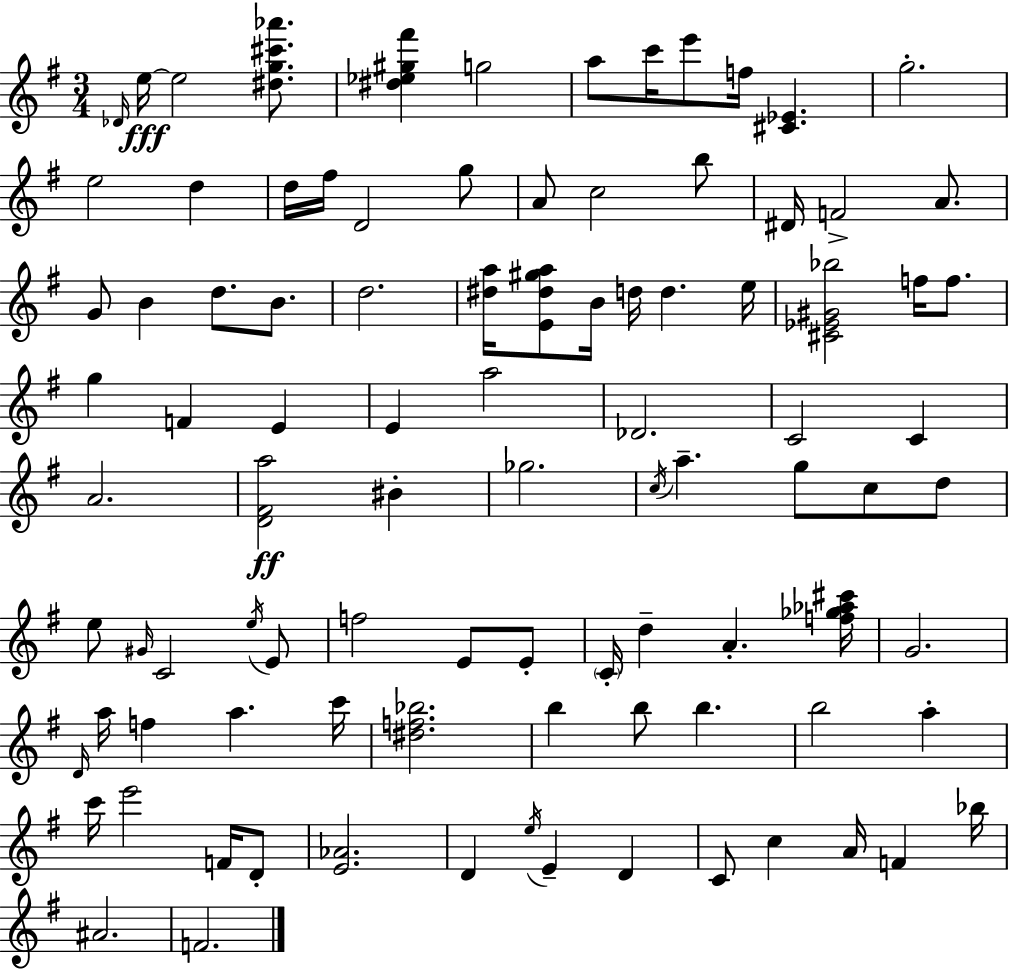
X:1
T:
M:3/4
L:1/8
K:G
{_D/2} !fff!e/2- e4 [^dg^c'_a']3/2 | [^d_e^gf']2 =g4 | a c'/2 e' =f/2 [^C_E]3 | .g6 |
e4 d2 | d/2 f/2 D4 g | A c4 b | ^D/2 !accent!=F4 A3/2 |
G B2 d3/2 B3/2 | d6 | [^da]/2 [E^d^ga] B/2 =d/2 =d3 e/2 | [^C_E^G_b]4 =f/2 =f3/2 |
g2 =F2 E2 | E2 a4 | _D6 | C4 C2 |
A6 | !ff![DFa]4 .^B2 | _g6 | {/c/2} !tenuto!a3 g c d |
e {^G/2} C4 {/e/2} E | =f4 E .E | .C/2 !tenuto!d2 .A3 [=f_g_a^c']/2 | G6 |
{D/2} a/2 =f2 a3 c'/2 | [^d=f_b]6 | b2 b b3 | b4 .a2 |
c'/2 e'4 =F/2 .D | [E_A]6 | D2 {/e/2} !tenuto!E2 D2 | C c2 A/2 =F2 _b/2 |
^A6 | =F6 |]